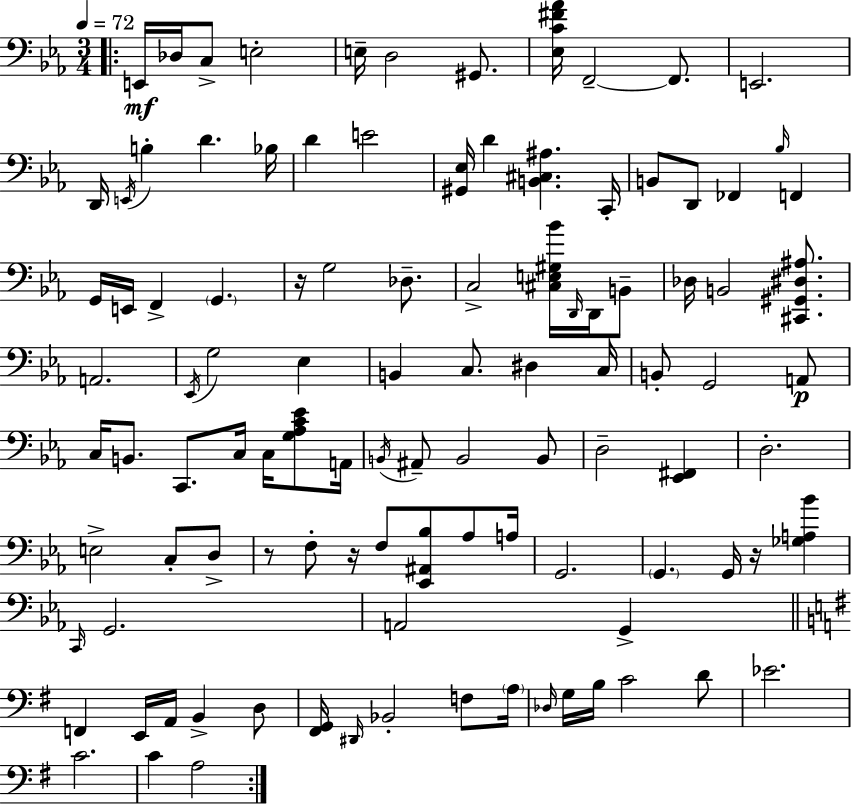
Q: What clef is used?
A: bass